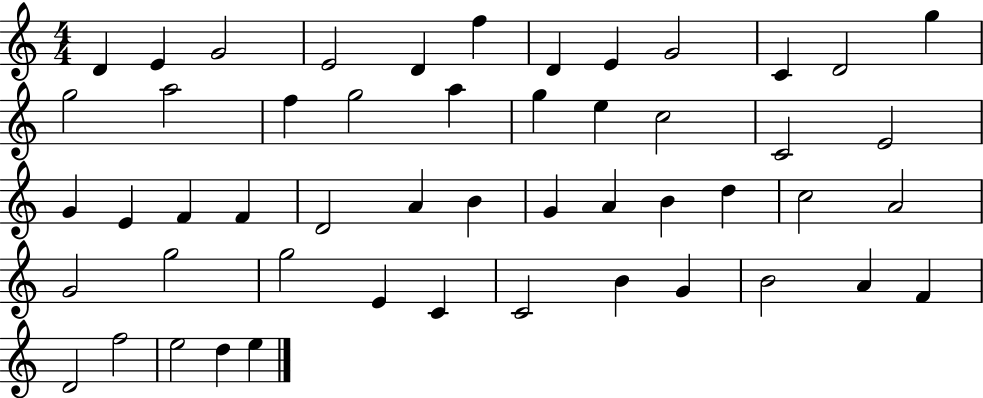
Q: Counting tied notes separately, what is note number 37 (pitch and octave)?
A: G5